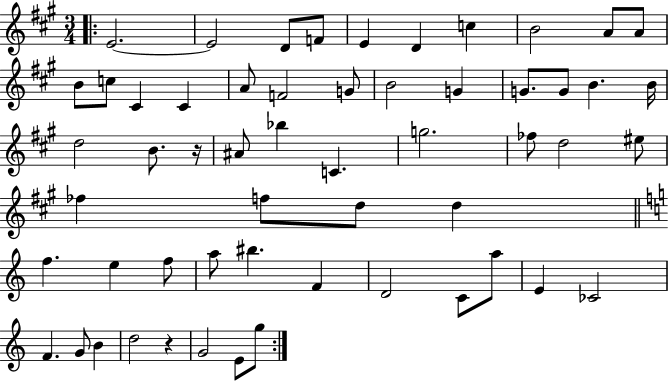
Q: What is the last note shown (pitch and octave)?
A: G5